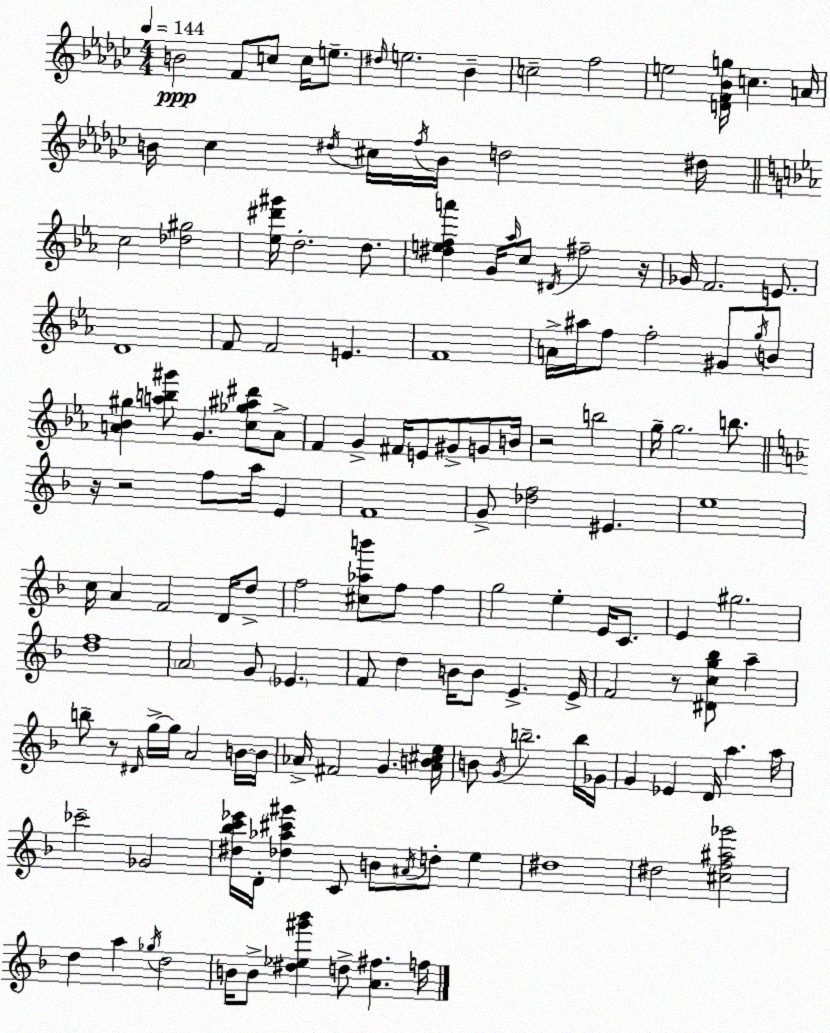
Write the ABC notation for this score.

X:1
T:
M:4/4
L:1/8
Q:1/4=144
K:Ebm
!ppp!=B4 F =c =c/2 !tenuto!=e3/2 | {^d/2} =e6 !tenuto!B2 | !tenuto!=c4 f4 | =e4 [=DFB=g]/2 =c3 =A/2 |
=B/2 c2 {/^d/2} ^c/2 {/f/2} =B/2 =d4 ^d/2 ||
K:Eb
c4 [_d^g]4 | [e^d'^g']/2 .=d6 =d3/2 | [^d=ef=a']2 G/2 {_a/2} c {/^D/2} !tenuto!^f4 z/2 | _G/2 F6 =E3/2 |
D8 | F F4 =E3 | F8 | !accent!=A/2 ^a/2 f .f4 ^G {/=g/2} =B |
[=AB^g]2 [=a=b^g'] =G3 [c_g^a^d'] !accent!=A | F2 !accent!G2 ^F/2 =E !accent!^G =G =B/2 | z4 =b4 | !tenuto!g/2 g6 =b3/2 ||
K:F
z/2 z4 f a/2 E2 | F8 | !accent!G [_df]4 ^E3 | e8 |
c/2 A2 F4 D/2 !accent!d | f4 [^c_a=b'] f f2 | g4 .e2 E/2 C3/2 | E2 ^g6 |
[df]8 | A4 G _E3 | F d2 =B/2 =B !accent!E3 !accent!E/2 | F4 z [^Dcgb] !tenuto!a2 |
!tenuto!=b z {^D/2} !accent!g/2- g/2 A4 =B/2- =B/2 | !accent!_A/2 ^F4 G3 [_A=B^ce]/2 | =B {/G/2} !tenuto!=b6 =b/2 _G/2 | G2 _E2 D/2 a3 a/2 |
!tenuto!_c'4 _G4 | [^dbc'_e']/2 .=D/2 [_d_a^c'^g']2 =C =B {/^A/2} .=d =e2 | ^d8 | ^d4 [^cf^a_g']4 |
d2 a2 {/_g/2} d4 | =B/2 !accent!=B [^d_e^g'_b']2 !accent!=d [A^f]3 =f/2 |]